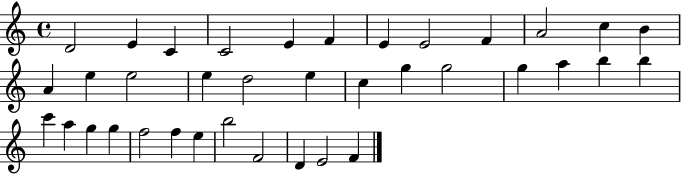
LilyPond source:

{
  \clef treble
  \time 4/4
  \defaultTimeSignature
  \key c \major
  d'2 e'4 c'4 | c'2 e'4 f'4 | e'4 e'2 f'4 | a'2 c''4 b'4 | \break a'4 e''4 e''2 | e''4 d''2 e''4 | c''4 g''4 g''2 | g''4 a''4 b''4 b''4 | \break c'''4 a''4 g''4 g''4 | f''2 f''4 e''4 | b''2 f'2 | d'4 e'2 f'4 | \break \bar "|."
}